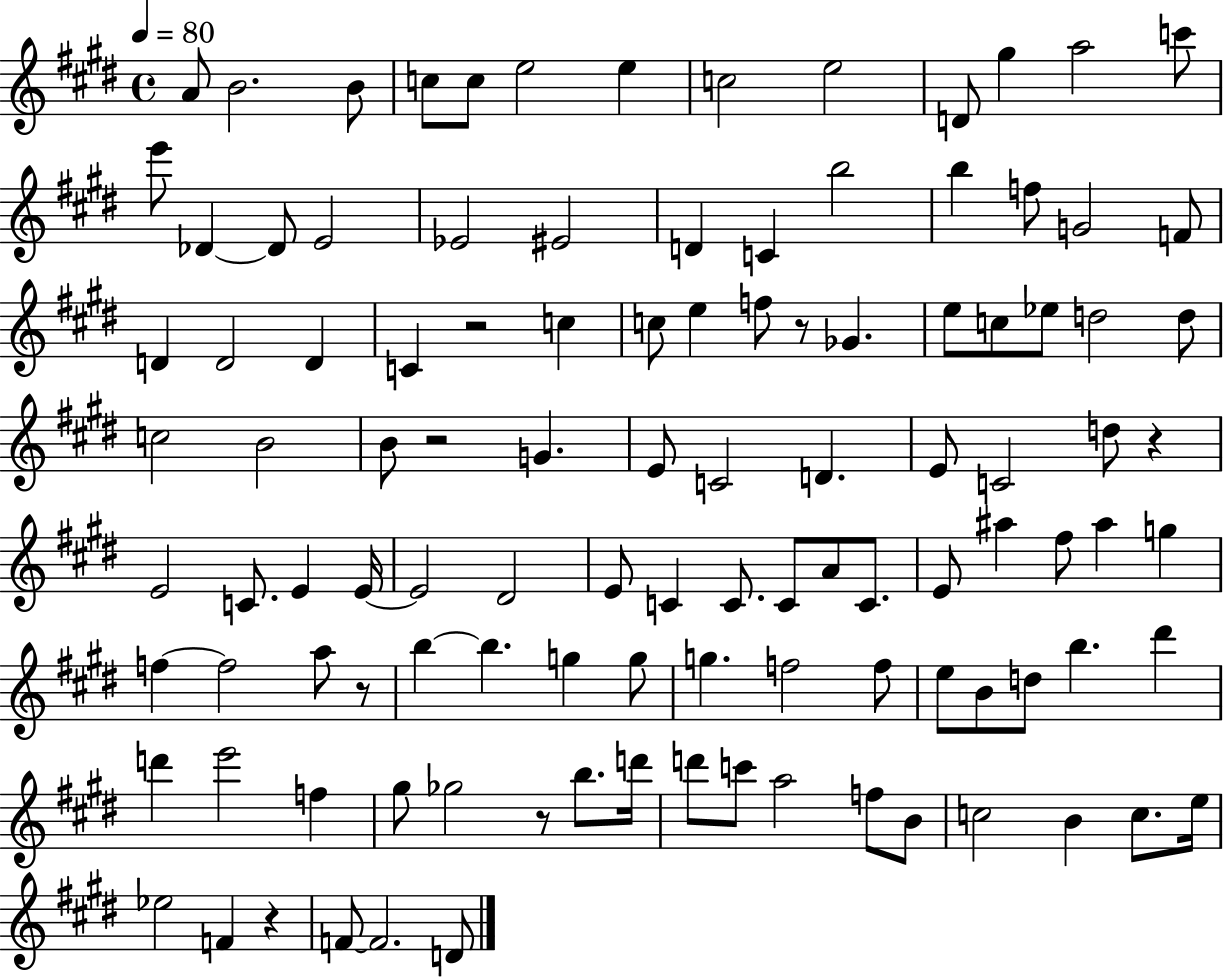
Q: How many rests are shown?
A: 7